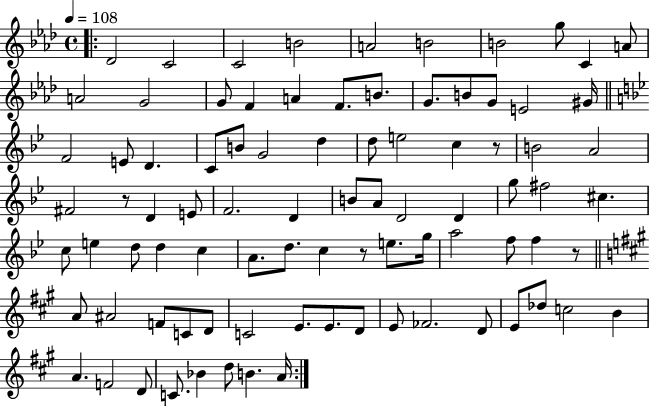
Db4/h C4/h C4/h B4/h A4/h B4/h B4/h G5/e C4/q A4/e A4/h G4/h G4/e F4/q A4/q F4/e. B4/e. G4/e. B4/e G4/e E4/h G#4/s F4/h E4/e D4/q. C4/e B4/e G4/h D5/q D5/e E5/h C5/q R/e B4/h A4/h F#4/h R/e D4/q E4/e F4/h. D4/q B4/e A4/e D4/h D4/q G5/e F#5/h C#5/q. C5/e E5/q D5/e D5/q C5/q A4/e. D5/e. C5/q R/e E5/e. G5/s A5/h F5/e F5/q R/e A4/e A#4/h F4/e C4/e D4/e C4/h E4/e. E4/e. D4/e E4/e Fb4/h. D4/e E4/e Db5/e C5/h B4/q A4/q. F4/h D4/e C4/e. Bb4/q D5/e B4/q. A4/s